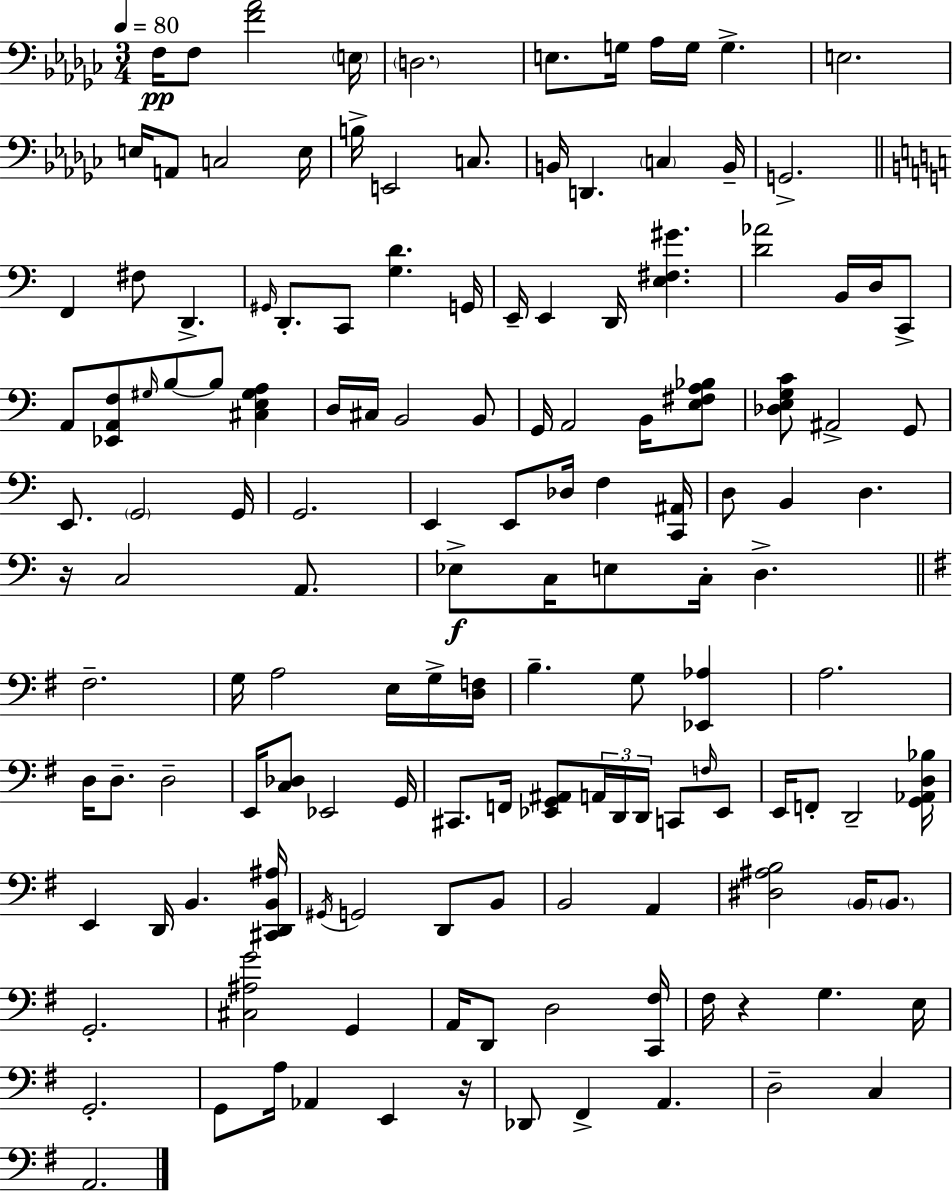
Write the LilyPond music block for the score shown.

{
  \clef bass
  \numericTimeSignature
  \time 3/4
  \key ees \minor
  \tempo 4 = 80
  f16\pp f8 <f' aes'>2 \parenthesize e16 | \parenthesize d2. | e8. g16 aes16 g16 g4.-> | e2. | \break e16 a,8 c2 e16 | b16-> e,2 c8. | b,16 d,4. \parenthesize c4 b,16-- | g,2.-> | \break \bar "||" \break \key c \major f,4 fis8 d,4.-> | \grace { gis,16 } d,8.-. c,8 <g d'>4. g,16 | e,16-- e,4 d,16 <e fis gis'>4. | <d' aes'>2 b,16 d16 c,8-> | \break a,8 <ees, a, f>8 \grace { gis16 } b8~ b8 <cis e gis a>4 | d16 cis16 b,2 b,8 | g,16 a,2 b,16 <e fis a bes>8 | <des e g c'>8 ais,2-> g,8 | \break e,8. \parenthesize g,2 g,16 | g,2. | e,4 e,8 des16 f4 <c, ais,>16 | d8 b,4 d4. | \break r16 c2 a,8. | ees8->\f c16 e8 c16-. d4.-> | \bar "||" \break \key g \major fis2.-- | g16 a2 e16 g16-> <d f>16 | b4.-- g8 <ees, aes>4 | a2. | \break d16 d8.-- d2-- | e,16 <c des>8 ees,2 g,16 | cis,8. f,16 <ees, g, ais,>8 \tuplet 3/2 { a,16 d,16 d,16 } c,8 \grace { f16 } ees,8 | e,16 f,8-. d,2-- <g, aes, d bes>16 | \break e,4 d,16 b,4. <cis, d, b, ais>16 | \acciaccatura { gis,16 } g,2 d,8 b,8 | b,2 a,4 | <dis ais b>2 \parenthesize b,16 \parenthesize b,8. | \break g,2.-. | <cis ais g'>2 g,4 | a,16 d,8 d2 <c, fis>16 | fis16 r4 g4. e16 | \break g,2.-. | g,8 a16 aes,4 e,4 r16 | des,8 fis,4-> a,4. | d2-- c4 | \break a,2. | \bar "|."
}